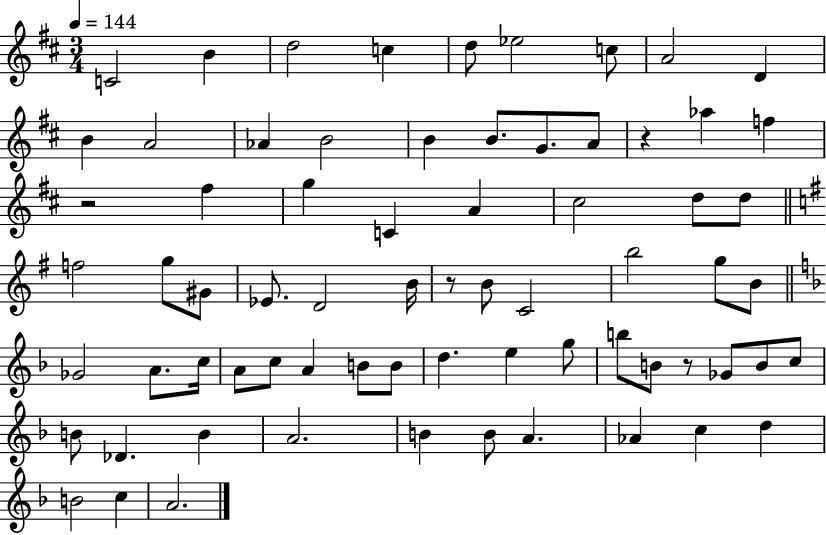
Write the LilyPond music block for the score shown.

{
  \clef treble
  \numericTimeSignature
  \time 3/4
  \key d \major
  \tempo 4 = 144
  c'2 b'4 | d''2 c''4 | d''8 ees''2 c''8 | a'2 d'4 | \break b'4 a'2 | aes'4 b'2 | b'4 b'8. g'8. a'8 | r4 aes''4 f''4 | \break r2 fis''4 | g''4 c'4 a'4 | cis''2 d''8 d''8 | \bar "||" \break \key g \major f''2 g''8 gis'8 | ees'8. d'2 b'16 | r8 b'8 c'2 | b''2 g''8 b'8 | \break \bar "||" \break \key f \major ges'2 a'8. c''16 | a'8 c''8 a'4 b'8 b'8 | d''4. e''4 g''8 | b''8 b'8 r8 ges'8 b'8 c''8 | \break b'8 des'4. b'4 | a'2. | b'4 b'8 a'4. | aes'4 c''4 d''4 | \break b'2 c''4 | a'2. | \bar "|."
}